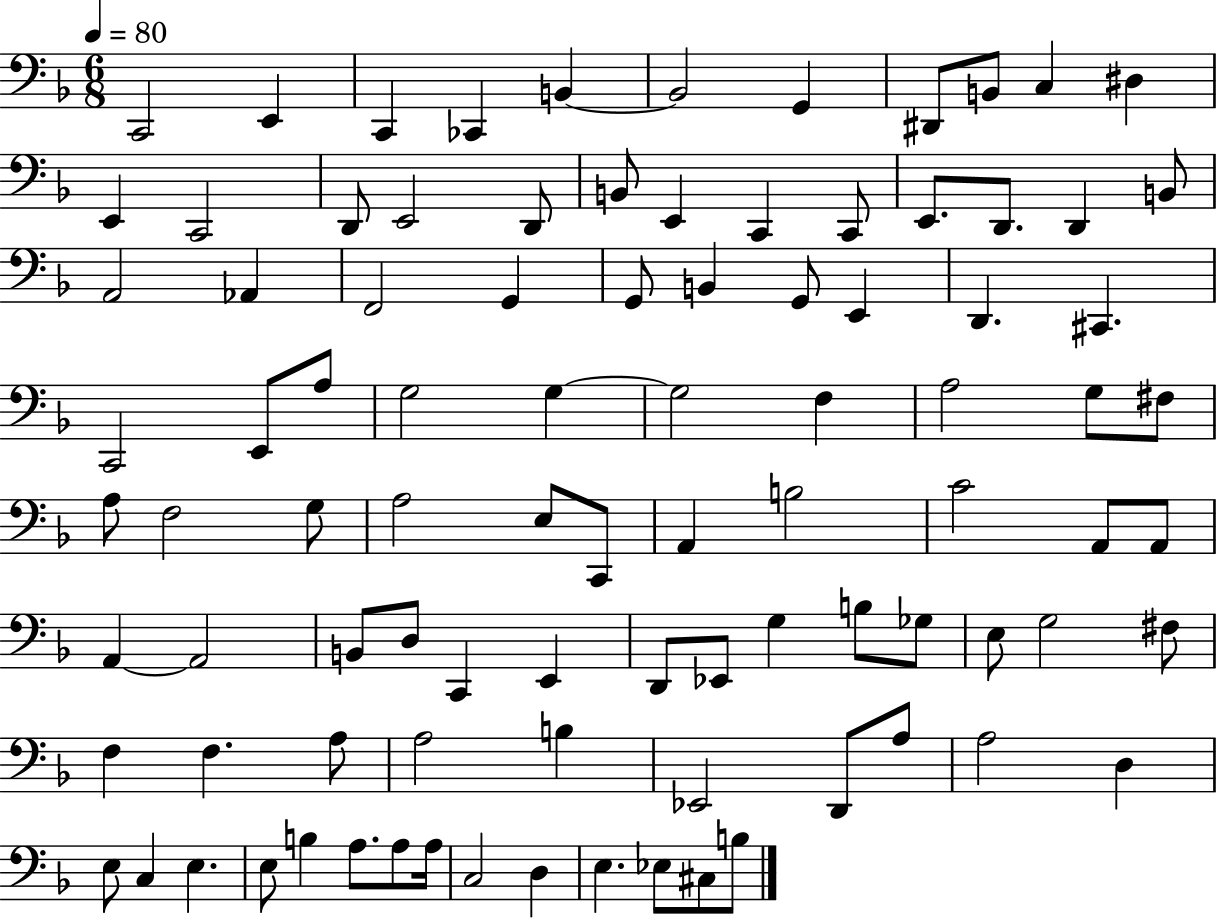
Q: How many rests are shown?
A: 0